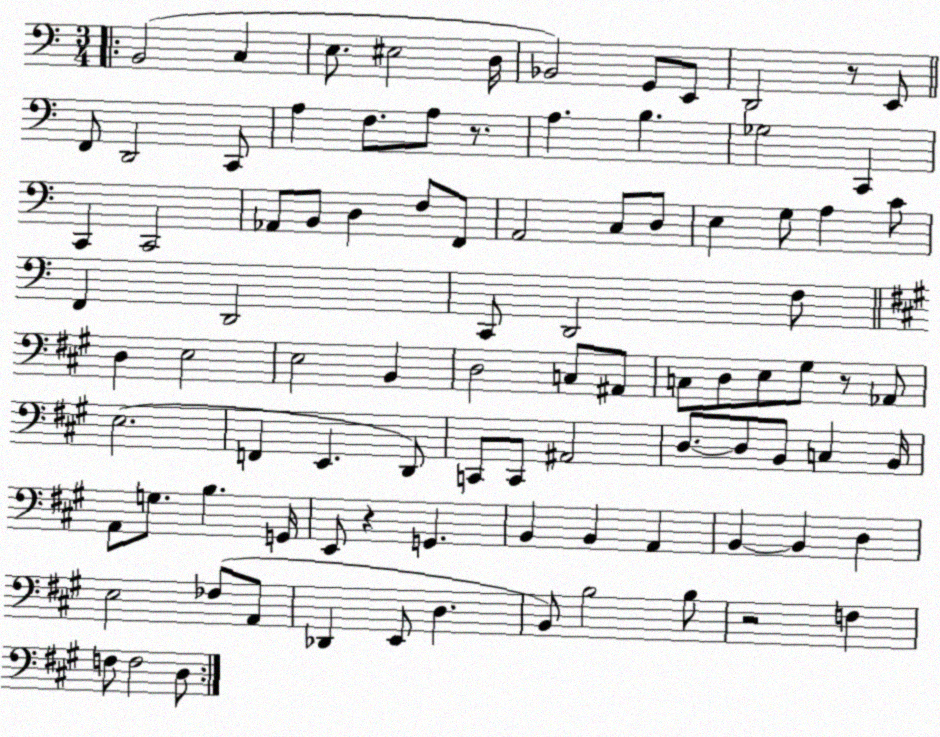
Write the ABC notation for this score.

X:1
T:
M:3/4
L:1/8
K:C clef=bass
|: (B,,4 C,2 | E,3/2 ^E,4 D,/2 | _B,,4) G,, E,, | D,,4 z E,, ||
K:C clef=bass
F,, D,,4 C,, | A,2 F,3/2 A, z3/2 | A,3 B,3 | _G,4 C,,2 |
C,,2 C,,4 | _A,, B,, D,2 F, F,, | A,,4 C, D, | E,2 G, A,2 C |
F,,2 D,,4 | C,, D,,4 F, ||
K:A clef=bass
D,2 E,4 | E,4 B,,2 | D,4 =C, ^A,, | =C, D, E, G, z _A,, |
(E,6 | =F,,2 E,,3 D,,) | =C,, =C,, ^A,,4 | D,3/2- D, B,, =C,2 B,,/2 |
A,, =G,3/2 B,3 =G,,/2 | E,, z2 =G,,3 | B,,2 B,,2 A,,2 | B,,2- B,,2 D,2 |
E,4 (_F, A,, | _D,,2 E,, =D,3 | B,,) B,4 B, | z4 =F,2 |
=F, =F,4 D, :|